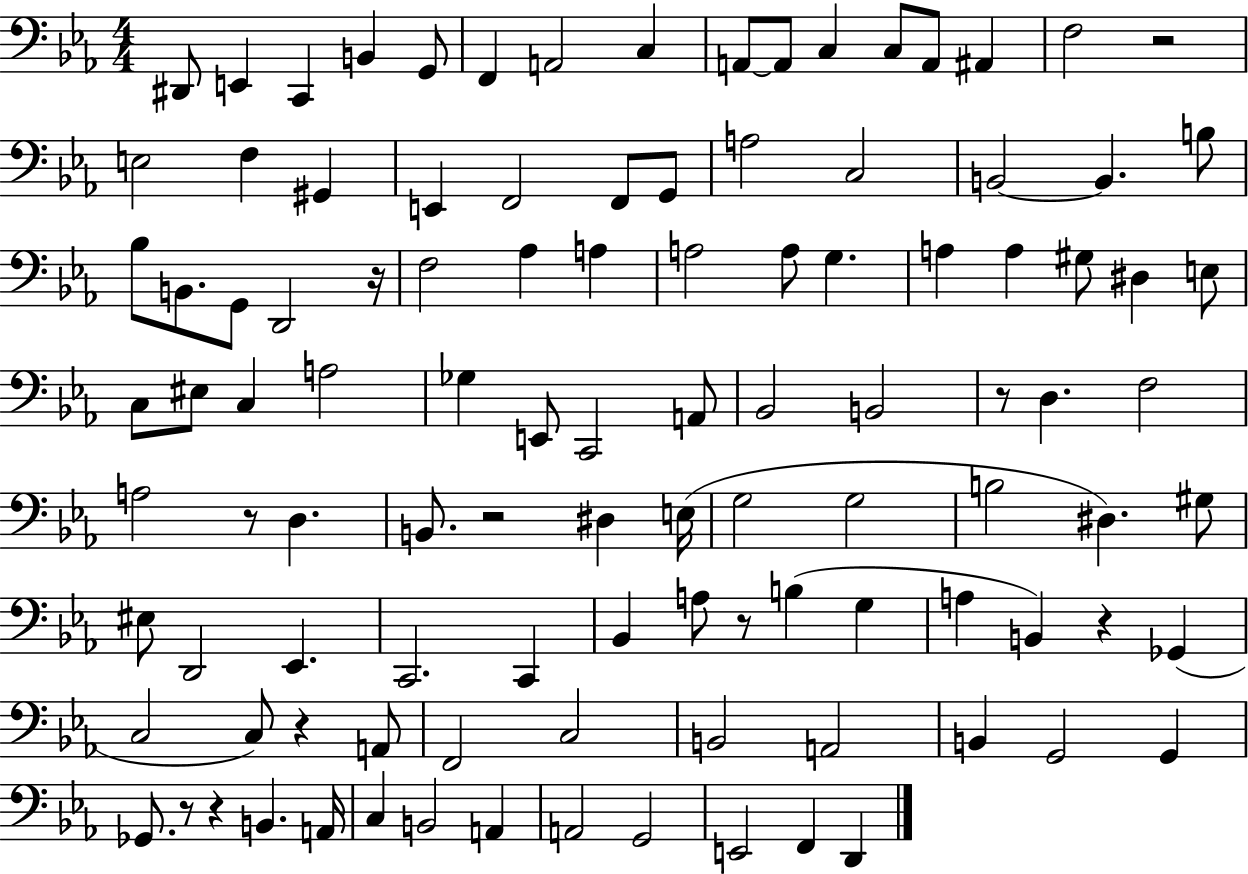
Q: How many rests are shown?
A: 10